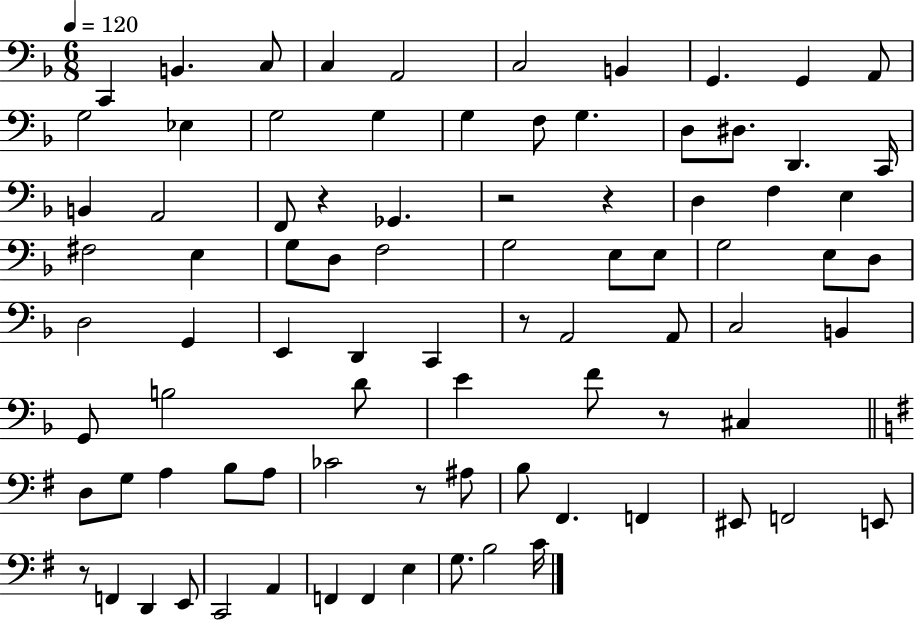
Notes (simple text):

C2/q B2/q. C3/e C3/q A2/h C3/h B2/q G2/q. G2/q A2/e G3/h Eb3/q G3/h G3/q G3/q F3/e G3/q. D3/e D#3/e. D2/q. C2/s B2/q A2/h F2/e R/q Gb2/q. R/h R/q D3/q F3/q E3/q F#3/h E3/q G3/e D3/e F3/h G3/h E3/e E3/e G3/h E3/e D3/e D3/h G2/q E2/q D2/q C2/q R/e A2/h A2/e C3/h B2/q G2/e B3/h D4/e E4/q F4/e R/e C#3/q D3/e G3/e A3/q B3/e A3/e Cb4/h R/e A#3/e B3/e F#2/q. F2/q E#2/e F2/h E2/e R/e F2/q D2/q E2/e C2/h A2/q F2/q F2/q E3/q G3/e. B3/h C4/s